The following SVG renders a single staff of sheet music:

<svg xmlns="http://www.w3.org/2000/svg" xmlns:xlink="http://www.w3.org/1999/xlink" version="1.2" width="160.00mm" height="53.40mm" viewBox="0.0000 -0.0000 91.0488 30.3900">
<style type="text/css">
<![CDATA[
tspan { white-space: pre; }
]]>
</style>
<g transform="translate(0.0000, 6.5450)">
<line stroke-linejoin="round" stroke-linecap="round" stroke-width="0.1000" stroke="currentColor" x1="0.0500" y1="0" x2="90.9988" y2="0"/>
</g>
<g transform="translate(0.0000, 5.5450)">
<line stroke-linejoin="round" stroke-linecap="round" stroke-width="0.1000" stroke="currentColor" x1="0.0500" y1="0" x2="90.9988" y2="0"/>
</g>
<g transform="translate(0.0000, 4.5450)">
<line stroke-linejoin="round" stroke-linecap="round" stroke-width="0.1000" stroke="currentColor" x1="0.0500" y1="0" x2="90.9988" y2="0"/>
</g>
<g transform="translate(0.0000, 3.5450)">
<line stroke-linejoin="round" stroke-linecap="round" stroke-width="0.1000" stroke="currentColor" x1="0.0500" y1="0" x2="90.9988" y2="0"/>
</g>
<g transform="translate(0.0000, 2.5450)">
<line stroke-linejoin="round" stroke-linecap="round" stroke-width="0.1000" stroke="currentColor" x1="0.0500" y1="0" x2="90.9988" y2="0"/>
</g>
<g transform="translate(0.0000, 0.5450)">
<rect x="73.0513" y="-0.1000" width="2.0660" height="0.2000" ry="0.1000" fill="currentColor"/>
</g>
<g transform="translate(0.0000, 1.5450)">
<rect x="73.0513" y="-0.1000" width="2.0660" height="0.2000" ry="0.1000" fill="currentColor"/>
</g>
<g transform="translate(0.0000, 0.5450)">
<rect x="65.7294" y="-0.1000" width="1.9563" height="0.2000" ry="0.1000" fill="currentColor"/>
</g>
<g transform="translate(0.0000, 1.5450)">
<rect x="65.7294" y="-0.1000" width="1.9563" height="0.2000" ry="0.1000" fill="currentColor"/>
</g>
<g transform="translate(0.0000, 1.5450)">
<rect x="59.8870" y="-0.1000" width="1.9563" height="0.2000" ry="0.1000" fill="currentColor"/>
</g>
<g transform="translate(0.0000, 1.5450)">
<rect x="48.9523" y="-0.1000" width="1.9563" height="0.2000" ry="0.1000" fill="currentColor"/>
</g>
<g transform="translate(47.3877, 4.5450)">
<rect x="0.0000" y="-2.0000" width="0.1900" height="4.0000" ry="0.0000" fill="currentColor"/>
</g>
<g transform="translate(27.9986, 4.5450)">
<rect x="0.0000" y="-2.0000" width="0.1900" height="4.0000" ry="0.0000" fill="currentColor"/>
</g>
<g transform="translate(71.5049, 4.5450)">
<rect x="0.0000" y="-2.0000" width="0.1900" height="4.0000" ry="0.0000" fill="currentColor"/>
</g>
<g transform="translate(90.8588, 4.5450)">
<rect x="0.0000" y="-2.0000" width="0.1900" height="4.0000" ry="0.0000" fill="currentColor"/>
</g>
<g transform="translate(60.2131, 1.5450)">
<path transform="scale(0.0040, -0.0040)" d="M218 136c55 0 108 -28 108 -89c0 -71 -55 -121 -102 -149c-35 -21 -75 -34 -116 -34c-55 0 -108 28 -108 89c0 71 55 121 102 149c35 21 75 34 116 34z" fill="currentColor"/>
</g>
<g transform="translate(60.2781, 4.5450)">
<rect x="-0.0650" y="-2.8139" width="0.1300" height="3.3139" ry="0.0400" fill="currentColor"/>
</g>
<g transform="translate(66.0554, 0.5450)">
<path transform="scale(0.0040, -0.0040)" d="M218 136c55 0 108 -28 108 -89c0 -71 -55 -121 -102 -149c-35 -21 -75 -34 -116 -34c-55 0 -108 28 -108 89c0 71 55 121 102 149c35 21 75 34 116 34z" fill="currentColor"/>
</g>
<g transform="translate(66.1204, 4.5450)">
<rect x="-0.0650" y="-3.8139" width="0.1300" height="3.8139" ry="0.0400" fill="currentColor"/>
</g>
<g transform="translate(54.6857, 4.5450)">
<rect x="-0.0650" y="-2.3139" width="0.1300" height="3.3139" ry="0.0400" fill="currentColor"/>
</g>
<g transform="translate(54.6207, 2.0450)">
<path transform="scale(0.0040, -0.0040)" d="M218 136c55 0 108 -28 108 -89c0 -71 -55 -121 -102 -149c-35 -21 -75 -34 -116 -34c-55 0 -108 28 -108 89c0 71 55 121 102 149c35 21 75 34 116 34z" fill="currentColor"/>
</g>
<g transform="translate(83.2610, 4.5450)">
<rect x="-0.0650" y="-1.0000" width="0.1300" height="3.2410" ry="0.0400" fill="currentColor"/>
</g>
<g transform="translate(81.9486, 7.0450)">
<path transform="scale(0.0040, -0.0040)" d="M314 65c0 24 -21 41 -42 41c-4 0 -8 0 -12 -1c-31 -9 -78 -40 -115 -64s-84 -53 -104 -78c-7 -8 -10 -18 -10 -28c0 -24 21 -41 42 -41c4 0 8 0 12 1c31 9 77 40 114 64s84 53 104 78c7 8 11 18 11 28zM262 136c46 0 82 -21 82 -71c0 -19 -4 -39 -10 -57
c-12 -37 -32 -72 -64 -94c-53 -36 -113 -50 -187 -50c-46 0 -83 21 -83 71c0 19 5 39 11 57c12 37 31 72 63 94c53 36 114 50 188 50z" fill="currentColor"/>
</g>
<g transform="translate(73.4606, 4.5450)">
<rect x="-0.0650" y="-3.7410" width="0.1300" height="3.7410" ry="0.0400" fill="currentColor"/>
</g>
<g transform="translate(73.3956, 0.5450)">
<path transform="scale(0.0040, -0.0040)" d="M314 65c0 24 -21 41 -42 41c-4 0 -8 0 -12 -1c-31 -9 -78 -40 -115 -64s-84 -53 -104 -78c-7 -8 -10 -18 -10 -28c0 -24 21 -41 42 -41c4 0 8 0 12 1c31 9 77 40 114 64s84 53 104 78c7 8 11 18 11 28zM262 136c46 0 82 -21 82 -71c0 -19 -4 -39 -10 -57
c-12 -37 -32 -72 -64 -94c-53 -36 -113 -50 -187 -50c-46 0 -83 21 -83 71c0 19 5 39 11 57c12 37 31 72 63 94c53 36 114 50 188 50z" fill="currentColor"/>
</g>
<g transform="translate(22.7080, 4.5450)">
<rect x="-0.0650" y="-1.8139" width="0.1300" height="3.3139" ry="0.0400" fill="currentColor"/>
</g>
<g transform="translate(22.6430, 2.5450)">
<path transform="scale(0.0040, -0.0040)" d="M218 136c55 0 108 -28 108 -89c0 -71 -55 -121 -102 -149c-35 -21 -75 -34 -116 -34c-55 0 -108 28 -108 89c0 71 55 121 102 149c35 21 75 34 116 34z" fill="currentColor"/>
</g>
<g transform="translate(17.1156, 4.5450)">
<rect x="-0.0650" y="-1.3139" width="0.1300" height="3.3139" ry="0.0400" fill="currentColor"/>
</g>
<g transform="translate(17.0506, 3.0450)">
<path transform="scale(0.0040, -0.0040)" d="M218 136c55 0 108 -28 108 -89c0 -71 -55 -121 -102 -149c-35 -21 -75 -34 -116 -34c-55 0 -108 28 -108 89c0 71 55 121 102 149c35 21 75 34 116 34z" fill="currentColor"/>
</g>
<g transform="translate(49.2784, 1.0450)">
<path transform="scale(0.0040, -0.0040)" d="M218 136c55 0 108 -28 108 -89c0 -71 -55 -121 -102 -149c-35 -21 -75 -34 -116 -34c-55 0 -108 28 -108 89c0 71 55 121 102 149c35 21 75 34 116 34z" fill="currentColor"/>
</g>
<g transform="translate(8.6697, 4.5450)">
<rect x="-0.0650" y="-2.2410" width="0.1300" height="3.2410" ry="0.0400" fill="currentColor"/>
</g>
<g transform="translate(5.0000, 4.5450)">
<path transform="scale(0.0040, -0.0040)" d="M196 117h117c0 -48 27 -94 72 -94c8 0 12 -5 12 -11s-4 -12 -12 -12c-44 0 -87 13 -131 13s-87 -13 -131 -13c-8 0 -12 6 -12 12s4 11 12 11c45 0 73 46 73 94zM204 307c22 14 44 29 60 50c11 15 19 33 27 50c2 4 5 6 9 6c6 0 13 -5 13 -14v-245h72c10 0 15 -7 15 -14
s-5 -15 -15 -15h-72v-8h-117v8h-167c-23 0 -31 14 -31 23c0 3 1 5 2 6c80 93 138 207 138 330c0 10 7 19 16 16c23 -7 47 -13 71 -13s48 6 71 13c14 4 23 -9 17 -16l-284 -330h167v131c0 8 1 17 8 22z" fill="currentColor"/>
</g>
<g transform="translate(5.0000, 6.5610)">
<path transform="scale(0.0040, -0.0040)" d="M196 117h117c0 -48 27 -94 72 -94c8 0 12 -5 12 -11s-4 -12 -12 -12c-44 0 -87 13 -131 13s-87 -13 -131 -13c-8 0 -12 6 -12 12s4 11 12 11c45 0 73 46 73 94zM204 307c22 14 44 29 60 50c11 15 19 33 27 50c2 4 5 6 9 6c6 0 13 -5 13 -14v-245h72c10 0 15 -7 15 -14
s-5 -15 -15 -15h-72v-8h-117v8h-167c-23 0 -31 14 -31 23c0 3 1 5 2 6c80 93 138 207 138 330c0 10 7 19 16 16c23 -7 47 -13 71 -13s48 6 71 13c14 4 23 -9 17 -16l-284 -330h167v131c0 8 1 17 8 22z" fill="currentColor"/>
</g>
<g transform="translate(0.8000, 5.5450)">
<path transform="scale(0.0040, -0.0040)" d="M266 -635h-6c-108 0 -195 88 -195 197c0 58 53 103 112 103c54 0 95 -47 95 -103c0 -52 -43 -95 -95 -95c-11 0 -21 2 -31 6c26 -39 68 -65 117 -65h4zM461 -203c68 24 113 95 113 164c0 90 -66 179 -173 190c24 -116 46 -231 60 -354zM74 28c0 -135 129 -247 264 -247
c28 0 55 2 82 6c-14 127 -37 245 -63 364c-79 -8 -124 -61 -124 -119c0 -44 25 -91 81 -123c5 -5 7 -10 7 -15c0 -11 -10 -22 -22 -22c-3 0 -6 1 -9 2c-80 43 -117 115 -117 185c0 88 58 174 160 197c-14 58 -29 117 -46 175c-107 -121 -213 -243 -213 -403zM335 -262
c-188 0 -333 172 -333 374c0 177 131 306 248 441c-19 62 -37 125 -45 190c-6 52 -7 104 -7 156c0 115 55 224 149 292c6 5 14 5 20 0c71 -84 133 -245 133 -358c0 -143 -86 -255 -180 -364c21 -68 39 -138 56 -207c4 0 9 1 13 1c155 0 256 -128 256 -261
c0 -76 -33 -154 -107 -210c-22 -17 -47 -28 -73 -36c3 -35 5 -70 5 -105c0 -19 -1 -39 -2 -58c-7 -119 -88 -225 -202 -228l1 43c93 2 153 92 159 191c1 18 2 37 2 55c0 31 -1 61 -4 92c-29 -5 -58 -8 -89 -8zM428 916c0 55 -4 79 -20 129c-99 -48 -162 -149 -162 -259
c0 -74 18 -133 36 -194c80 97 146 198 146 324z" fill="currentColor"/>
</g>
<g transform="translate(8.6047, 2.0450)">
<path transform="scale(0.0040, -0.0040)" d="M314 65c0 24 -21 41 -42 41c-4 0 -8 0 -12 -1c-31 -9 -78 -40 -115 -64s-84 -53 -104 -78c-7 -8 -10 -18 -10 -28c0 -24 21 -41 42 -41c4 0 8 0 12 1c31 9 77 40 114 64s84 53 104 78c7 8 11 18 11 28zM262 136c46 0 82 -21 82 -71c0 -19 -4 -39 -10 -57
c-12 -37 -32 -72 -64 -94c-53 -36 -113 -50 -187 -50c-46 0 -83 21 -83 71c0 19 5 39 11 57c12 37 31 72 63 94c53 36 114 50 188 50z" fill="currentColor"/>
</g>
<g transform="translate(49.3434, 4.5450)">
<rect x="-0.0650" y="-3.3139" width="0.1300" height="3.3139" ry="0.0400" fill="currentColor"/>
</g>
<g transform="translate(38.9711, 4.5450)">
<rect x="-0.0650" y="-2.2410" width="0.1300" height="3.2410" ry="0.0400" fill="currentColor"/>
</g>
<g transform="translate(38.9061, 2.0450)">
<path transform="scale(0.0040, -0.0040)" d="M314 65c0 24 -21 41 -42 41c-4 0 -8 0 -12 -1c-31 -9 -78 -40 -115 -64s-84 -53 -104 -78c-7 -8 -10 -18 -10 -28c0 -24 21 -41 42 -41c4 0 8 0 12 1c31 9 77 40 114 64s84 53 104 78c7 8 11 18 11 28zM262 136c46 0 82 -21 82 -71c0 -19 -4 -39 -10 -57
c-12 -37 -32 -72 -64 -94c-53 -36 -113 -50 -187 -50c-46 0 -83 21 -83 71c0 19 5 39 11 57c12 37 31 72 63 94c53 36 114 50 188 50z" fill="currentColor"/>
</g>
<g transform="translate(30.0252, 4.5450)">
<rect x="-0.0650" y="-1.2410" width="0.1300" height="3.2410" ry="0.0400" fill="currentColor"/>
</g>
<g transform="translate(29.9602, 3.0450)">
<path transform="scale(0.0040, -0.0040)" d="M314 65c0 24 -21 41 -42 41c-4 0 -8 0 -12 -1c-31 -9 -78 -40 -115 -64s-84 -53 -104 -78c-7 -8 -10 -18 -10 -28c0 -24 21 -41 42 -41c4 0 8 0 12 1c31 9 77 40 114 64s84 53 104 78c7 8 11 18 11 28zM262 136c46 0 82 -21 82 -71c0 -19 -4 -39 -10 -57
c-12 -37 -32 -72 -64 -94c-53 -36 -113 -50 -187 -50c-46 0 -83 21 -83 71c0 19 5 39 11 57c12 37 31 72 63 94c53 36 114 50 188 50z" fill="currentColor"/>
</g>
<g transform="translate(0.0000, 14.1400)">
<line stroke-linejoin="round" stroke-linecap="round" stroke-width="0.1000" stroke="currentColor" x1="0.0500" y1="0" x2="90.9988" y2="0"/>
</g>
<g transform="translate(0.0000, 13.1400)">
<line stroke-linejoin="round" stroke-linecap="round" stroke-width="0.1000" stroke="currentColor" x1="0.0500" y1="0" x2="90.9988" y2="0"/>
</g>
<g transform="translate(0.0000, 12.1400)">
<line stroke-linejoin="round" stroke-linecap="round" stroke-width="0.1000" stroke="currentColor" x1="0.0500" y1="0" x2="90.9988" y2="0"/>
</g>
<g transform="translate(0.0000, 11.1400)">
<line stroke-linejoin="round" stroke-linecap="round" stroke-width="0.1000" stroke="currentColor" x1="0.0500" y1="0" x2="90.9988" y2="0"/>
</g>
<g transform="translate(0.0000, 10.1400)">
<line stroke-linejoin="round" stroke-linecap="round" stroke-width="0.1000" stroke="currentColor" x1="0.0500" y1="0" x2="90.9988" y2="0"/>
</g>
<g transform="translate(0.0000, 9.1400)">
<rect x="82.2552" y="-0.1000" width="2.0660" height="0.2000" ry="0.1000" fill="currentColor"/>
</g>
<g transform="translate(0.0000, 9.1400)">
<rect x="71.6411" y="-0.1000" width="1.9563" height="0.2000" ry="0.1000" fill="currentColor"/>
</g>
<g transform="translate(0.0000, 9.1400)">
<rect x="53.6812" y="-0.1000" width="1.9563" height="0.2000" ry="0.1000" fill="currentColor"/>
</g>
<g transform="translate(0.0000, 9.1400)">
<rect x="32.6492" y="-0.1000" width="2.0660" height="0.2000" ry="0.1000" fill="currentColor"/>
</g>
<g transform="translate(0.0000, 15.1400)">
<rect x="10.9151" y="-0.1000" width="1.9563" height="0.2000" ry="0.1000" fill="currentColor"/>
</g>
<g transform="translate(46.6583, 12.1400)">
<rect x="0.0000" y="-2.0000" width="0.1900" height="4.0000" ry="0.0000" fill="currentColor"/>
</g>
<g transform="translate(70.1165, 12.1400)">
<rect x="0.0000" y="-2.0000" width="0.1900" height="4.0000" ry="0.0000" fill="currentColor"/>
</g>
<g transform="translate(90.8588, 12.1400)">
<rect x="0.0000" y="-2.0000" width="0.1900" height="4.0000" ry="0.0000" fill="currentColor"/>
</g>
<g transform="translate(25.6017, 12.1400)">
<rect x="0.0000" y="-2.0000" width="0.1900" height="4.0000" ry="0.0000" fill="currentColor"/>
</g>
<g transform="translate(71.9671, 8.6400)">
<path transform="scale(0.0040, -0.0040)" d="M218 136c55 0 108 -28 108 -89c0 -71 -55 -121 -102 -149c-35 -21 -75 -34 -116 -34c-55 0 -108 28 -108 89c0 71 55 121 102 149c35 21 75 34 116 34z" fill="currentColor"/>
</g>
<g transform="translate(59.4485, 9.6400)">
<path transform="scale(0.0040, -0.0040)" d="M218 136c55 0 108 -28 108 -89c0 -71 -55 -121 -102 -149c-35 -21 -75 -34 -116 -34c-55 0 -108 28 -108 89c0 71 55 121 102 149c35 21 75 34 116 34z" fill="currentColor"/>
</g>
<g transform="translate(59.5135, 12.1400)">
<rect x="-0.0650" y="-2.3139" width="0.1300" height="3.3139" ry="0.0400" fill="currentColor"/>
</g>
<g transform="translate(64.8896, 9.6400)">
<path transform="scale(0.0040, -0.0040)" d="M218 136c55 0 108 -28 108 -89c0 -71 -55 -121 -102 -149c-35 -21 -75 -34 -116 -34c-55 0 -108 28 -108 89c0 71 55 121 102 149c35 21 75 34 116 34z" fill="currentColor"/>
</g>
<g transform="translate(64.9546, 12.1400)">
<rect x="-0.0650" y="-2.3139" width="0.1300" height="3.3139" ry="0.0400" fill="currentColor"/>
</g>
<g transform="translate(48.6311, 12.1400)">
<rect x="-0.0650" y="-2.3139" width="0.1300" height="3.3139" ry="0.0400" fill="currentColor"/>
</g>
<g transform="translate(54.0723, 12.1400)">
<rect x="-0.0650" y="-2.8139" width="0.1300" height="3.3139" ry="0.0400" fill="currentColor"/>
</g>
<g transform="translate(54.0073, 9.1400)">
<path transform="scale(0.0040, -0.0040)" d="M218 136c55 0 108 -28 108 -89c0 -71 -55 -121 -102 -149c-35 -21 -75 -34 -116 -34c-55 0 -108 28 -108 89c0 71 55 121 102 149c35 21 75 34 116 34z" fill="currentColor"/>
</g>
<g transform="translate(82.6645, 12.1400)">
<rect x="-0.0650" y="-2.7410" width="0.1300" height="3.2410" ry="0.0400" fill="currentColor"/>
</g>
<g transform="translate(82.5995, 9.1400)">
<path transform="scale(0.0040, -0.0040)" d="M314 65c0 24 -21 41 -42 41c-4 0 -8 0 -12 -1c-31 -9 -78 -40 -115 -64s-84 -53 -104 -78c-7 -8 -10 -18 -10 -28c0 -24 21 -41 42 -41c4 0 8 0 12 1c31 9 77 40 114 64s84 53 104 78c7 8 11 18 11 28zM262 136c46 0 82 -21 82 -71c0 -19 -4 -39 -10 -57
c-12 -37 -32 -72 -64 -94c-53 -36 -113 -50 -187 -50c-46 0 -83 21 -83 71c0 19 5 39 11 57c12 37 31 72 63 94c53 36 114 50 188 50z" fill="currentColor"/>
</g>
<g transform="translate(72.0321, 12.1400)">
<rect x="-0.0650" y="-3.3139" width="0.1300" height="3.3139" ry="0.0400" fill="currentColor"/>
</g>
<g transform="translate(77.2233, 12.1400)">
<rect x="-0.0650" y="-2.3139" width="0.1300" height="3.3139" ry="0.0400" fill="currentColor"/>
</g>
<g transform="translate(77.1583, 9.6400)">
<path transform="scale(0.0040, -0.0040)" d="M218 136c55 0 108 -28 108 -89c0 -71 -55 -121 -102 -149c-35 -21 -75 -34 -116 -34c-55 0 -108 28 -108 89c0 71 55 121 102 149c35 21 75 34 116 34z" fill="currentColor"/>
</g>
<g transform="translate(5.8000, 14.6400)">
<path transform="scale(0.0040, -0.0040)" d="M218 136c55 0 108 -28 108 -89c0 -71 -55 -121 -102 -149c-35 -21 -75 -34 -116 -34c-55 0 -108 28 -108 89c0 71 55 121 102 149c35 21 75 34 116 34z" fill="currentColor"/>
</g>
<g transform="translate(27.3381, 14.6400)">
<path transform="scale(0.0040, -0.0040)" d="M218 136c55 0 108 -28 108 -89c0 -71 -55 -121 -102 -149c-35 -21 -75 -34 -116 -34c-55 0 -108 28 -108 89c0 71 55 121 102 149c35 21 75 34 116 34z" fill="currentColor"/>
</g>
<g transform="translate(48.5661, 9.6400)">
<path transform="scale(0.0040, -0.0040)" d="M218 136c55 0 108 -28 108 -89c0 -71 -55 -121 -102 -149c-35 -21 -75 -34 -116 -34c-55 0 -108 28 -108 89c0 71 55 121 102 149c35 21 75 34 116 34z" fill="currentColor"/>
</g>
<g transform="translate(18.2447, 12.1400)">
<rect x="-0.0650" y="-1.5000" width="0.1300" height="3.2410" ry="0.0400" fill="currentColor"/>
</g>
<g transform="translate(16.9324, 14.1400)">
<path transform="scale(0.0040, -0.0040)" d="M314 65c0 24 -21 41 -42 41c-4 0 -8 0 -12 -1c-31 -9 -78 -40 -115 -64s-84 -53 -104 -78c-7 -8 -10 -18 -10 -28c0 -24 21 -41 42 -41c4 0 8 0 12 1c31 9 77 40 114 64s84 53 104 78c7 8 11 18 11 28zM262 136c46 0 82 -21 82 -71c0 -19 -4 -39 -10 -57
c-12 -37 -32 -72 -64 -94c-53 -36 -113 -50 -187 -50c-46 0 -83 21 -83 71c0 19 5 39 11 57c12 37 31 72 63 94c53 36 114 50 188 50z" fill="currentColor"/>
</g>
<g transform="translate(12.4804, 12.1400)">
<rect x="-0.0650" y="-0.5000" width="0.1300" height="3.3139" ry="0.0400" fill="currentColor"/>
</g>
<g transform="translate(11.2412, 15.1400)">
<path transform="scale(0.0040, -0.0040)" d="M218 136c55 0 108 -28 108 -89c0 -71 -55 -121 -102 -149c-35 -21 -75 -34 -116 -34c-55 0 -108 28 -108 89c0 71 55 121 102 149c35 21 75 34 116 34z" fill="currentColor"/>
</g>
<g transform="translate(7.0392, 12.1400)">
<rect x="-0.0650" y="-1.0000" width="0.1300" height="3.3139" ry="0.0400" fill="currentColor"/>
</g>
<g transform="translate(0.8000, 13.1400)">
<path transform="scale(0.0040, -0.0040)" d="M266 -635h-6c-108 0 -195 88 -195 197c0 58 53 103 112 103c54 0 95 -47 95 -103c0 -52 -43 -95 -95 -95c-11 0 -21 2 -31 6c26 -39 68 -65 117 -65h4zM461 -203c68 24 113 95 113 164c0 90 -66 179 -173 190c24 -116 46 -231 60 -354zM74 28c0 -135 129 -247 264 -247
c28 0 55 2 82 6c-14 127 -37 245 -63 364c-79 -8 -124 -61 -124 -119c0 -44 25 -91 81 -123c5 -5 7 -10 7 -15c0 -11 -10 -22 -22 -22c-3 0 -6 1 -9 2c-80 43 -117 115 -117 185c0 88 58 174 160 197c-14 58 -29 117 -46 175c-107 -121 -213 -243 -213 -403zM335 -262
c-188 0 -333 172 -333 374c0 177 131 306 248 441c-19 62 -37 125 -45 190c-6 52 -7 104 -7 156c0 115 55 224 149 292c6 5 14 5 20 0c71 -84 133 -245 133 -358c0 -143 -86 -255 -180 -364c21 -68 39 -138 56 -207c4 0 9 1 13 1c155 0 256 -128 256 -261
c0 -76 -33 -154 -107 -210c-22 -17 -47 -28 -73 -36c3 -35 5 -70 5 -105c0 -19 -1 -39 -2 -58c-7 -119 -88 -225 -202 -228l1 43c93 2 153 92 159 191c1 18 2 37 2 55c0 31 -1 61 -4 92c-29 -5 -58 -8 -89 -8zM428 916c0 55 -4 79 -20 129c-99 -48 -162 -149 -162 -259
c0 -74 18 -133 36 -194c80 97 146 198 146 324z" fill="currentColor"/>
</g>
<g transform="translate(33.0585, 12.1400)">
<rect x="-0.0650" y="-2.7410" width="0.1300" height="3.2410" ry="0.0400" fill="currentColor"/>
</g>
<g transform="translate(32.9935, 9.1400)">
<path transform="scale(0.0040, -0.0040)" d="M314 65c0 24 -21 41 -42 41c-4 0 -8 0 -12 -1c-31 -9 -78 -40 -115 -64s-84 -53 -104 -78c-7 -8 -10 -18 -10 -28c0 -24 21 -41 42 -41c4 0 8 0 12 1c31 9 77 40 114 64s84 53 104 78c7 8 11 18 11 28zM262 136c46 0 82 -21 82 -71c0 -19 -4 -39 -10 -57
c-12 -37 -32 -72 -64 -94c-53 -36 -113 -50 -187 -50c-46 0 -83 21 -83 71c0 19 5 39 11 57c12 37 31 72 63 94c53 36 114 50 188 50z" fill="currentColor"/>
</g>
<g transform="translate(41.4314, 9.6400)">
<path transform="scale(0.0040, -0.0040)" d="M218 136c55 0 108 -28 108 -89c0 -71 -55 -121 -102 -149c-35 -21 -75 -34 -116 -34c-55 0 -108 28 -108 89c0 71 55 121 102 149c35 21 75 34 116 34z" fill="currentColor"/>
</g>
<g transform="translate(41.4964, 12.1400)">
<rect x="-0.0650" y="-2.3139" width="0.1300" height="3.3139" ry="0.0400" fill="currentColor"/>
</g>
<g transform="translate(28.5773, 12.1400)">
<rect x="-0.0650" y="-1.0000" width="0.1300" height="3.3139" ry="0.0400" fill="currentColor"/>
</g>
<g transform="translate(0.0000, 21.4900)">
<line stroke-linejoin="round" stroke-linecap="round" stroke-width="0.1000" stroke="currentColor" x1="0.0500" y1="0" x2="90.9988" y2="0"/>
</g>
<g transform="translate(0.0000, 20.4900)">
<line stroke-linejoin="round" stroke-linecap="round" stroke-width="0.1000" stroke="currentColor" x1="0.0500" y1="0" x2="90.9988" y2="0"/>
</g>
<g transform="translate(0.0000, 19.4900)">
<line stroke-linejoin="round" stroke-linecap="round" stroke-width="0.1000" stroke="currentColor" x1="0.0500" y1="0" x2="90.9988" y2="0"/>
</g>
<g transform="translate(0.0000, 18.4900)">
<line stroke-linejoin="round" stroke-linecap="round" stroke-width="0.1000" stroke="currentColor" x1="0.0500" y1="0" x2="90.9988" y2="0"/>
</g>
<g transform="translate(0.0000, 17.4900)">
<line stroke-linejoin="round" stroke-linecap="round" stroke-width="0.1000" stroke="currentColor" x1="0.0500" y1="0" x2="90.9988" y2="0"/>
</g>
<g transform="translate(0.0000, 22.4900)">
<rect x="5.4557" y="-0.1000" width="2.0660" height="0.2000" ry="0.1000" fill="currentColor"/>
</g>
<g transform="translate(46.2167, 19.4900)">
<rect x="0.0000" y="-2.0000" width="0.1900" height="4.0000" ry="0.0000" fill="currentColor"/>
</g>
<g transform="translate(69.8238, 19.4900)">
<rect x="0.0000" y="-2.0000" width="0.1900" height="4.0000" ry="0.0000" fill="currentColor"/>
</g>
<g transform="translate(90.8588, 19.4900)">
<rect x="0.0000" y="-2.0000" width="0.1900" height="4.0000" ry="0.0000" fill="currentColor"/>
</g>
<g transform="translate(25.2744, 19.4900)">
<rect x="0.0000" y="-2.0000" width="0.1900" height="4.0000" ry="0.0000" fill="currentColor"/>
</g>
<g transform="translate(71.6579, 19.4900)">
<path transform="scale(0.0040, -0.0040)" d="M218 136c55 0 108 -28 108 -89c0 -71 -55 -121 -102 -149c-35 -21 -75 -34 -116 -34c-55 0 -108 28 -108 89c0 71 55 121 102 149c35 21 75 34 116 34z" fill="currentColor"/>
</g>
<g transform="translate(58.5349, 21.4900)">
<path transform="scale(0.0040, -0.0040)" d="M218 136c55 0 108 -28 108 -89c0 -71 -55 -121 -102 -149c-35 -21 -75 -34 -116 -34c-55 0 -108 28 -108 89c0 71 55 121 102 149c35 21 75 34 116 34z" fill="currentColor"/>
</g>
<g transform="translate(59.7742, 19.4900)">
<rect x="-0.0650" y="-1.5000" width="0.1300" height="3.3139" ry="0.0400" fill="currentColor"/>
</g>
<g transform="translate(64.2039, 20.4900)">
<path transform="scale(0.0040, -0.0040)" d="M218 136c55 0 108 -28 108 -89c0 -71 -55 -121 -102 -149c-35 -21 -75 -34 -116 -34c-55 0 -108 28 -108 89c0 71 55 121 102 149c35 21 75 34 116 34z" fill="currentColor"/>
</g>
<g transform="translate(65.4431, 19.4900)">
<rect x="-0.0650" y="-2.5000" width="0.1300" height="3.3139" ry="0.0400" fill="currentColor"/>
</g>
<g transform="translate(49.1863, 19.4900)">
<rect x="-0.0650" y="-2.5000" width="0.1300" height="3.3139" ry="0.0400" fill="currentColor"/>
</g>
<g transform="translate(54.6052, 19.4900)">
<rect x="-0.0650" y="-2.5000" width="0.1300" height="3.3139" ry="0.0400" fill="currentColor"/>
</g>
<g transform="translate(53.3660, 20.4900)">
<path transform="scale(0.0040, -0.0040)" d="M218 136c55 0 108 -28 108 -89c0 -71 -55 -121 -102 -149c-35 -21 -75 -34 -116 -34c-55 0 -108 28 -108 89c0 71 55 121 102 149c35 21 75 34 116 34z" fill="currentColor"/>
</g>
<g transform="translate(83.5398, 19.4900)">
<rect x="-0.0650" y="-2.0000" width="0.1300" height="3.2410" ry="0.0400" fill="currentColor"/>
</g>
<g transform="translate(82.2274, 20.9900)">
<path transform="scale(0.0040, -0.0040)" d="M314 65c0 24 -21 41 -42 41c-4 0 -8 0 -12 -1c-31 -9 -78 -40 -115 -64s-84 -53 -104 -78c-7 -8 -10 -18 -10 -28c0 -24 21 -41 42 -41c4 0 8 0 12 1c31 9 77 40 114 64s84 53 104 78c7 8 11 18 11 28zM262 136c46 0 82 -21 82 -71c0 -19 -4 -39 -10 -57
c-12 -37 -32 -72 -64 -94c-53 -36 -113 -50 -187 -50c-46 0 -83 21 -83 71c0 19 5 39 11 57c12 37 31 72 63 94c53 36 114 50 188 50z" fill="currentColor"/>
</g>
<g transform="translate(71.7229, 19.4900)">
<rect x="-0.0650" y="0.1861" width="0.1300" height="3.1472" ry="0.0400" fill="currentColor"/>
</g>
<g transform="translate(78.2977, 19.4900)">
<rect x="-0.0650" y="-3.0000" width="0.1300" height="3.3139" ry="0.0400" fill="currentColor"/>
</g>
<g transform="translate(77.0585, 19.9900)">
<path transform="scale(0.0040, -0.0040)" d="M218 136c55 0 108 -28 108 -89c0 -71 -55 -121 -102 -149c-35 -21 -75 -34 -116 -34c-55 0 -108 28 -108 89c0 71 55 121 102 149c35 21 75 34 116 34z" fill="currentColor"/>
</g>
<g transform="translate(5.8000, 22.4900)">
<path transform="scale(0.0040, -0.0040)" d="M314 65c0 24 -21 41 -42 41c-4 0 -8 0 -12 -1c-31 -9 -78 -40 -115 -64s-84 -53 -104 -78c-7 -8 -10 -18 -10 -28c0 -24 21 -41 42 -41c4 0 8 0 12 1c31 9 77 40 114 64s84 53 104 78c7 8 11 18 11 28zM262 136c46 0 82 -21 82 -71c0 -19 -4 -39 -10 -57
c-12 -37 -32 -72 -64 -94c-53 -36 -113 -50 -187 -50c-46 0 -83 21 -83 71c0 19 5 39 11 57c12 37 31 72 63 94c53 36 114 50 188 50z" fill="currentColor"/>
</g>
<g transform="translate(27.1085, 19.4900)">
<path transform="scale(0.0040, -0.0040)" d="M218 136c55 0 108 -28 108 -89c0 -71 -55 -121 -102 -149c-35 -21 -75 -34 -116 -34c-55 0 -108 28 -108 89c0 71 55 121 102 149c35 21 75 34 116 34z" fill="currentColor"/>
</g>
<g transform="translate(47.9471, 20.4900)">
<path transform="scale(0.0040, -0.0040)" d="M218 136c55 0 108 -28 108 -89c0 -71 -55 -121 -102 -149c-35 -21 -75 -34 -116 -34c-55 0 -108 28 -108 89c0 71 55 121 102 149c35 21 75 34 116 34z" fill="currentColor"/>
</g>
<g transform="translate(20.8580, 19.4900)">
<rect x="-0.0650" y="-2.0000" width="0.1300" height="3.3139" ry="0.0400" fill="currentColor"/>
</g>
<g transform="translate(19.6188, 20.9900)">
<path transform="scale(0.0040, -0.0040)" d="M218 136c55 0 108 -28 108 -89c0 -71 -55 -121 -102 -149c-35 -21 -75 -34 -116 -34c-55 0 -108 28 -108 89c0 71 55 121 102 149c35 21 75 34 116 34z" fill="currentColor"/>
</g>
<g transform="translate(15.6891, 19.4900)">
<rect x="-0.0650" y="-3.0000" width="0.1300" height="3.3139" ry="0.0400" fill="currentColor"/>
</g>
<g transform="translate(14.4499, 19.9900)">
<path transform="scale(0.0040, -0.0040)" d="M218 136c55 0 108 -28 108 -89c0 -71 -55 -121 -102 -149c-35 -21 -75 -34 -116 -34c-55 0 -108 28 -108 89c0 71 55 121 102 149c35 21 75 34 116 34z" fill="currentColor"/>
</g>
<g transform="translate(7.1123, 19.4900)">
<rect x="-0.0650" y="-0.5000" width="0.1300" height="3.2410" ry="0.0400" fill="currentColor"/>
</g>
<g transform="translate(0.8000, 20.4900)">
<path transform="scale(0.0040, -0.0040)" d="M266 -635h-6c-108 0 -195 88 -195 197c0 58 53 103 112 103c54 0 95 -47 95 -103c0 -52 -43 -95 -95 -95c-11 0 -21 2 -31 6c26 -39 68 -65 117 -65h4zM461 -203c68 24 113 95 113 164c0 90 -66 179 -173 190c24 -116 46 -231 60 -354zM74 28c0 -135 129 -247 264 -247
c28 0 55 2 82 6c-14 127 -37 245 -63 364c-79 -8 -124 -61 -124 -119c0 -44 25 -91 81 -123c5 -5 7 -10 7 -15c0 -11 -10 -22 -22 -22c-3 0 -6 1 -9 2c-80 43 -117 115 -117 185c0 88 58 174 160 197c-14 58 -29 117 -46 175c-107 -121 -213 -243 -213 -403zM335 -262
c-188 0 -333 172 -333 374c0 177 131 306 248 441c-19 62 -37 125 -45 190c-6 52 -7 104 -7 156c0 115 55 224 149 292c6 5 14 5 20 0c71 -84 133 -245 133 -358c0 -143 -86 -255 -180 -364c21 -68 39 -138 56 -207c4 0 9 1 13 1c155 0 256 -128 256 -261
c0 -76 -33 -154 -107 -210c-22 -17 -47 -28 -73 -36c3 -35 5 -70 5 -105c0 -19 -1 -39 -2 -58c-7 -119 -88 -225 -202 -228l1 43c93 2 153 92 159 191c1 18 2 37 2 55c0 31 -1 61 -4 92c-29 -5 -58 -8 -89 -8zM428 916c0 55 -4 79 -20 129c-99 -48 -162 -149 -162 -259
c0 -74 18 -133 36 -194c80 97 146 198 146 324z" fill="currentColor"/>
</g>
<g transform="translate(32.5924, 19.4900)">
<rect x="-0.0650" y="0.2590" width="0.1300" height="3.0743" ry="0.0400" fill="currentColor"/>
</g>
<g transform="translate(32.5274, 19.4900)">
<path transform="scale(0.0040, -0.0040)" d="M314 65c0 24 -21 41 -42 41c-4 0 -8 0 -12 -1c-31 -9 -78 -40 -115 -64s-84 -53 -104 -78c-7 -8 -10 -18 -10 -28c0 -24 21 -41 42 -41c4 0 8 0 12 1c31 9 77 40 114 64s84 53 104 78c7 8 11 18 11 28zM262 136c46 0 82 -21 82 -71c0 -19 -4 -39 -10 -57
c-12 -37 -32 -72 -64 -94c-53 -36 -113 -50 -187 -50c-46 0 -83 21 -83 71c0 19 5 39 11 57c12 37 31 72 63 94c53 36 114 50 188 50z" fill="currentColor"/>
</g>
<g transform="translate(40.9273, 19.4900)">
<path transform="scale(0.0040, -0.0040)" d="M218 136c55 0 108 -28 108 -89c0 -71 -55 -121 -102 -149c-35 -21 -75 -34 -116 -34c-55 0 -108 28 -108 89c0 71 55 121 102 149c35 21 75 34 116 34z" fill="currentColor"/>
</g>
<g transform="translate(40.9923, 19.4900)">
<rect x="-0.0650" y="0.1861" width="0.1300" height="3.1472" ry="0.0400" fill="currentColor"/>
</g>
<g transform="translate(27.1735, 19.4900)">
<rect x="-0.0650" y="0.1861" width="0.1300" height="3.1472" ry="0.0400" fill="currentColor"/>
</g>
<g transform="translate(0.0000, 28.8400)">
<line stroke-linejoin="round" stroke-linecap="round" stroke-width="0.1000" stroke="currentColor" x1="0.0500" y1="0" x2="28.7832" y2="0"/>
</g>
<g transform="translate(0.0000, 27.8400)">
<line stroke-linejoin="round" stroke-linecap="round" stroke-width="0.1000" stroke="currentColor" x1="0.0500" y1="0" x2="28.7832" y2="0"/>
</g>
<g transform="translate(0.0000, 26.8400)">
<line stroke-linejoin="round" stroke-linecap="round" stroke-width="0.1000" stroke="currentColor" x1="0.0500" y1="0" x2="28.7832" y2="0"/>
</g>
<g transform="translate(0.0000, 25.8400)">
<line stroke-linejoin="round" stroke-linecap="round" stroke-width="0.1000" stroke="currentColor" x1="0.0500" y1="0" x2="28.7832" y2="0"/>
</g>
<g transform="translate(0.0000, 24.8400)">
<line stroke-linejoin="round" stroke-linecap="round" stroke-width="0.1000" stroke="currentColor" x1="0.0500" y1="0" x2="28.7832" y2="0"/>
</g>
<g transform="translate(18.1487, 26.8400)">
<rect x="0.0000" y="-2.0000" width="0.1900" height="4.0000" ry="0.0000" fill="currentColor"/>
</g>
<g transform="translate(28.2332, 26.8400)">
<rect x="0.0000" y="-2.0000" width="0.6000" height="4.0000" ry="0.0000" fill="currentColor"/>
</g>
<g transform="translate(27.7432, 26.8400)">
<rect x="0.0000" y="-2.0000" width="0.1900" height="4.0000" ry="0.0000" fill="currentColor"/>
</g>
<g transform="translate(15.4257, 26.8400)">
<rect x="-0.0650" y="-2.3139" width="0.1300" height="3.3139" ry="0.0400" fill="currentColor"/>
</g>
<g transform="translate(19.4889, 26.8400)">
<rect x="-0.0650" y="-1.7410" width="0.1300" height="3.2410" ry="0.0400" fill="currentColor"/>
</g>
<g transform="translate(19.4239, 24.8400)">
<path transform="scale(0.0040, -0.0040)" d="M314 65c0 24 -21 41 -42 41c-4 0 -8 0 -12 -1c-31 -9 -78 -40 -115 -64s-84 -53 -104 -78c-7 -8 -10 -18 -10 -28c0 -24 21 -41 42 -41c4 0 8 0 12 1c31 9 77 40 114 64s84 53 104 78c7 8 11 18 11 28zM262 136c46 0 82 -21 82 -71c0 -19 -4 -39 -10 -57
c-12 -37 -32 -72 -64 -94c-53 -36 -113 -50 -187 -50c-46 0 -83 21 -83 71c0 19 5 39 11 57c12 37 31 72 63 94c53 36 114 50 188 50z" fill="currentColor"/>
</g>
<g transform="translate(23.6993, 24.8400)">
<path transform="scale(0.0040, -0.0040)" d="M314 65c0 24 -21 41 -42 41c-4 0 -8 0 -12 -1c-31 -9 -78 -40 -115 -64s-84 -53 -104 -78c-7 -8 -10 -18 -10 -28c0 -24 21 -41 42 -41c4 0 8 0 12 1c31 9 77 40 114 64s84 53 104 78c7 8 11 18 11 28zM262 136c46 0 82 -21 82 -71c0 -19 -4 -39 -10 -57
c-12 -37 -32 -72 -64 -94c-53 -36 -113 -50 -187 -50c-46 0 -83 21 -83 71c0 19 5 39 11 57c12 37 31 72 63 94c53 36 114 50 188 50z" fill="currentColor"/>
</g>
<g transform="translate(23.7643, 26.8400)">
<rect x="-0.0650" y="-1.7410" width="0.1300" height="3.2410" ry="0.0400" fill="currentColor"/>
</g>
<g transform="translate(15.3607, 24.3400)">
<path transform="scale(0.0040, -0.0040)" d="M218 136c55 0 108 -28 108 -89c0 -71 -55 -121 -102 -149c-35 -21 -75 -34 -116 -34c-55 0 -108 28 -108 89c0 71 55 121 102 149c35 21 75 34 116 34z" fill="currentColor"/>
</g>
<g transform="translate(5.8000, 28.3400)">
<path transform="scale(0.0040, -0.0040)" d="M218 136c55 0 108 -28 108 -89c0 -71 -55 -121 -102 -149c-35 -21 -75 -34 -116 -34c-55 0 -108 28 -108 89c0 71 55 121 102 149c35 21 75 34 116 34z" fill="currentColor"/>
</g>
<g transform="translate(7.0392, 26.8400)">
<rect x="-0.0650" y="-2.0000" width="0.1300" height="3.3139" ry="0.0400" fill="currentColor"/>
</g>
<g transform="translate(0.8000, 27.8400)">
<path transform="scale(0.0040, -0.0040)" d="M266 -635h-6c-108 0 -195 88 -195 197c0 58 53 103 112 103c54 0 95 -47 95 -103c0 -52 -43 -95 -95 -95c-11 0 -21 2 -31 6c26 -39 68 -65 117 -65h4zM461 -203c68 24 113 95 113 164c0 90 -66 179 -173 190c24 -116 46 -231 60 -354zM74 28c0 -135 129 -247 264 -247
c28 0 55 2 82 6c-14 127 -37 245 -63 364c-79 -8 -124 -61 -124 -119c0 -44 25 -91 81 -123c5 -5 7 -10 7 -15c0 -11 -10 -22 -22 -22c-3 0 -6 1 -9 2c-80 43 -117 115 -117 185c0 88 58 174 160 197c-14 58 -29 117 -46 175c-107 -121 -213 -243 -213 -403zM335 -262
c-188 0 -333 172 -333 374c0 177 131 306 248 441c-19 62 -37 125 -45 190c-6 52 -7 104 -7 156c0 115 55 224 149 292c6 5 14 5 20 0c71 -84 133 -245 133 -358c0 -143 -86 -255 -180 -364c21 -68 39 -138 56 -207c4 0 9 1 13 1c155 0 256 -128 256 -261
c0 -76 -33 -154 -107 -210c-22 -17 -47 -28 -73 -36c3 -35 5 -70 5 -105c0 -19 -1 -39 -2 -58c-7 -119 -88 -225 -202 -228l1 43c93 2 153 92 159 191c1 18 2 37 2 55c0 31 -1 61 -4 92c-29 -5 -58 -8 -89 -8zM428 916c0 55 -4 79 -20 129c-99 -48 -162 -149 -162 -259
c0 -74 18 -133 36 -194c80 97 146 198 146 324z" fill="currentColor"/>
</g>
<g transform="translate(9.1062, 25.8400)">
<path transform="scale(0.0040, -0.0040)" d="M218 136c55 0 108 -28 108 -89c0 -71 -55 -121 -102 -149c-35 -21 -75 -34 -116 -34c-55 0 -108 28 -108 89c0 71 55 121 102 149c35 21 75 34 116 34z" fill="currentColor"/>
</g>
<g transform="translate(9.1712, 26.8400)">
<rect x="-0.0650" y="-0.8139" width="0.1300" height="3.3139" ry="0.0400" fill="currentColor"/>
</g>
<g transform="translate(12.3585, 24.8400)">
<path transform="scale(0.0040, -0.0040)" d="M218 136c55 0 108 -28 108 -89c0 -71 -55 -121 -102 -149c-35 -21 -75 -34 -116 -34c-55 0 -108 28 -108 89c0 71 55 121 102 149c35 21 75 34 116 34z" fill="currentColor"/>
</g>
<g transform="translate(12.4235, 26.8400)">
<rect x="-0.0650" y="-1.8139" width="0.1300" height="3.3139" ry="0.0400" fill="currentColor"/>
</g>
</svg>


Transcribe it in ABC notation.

X:1
T:
M:4/4
L:1/8
K:C
g4 e2 f2 | e4 g4 | b2 g2 a2 c'2 | c'4 D4 |
D2 C2 E4 | D2 a4 g2 | g2 a2 g2 g2 | b2 g2 a4 |
C4 A2 F2 | B2 B4 B2 | G2 G2 E2 G2 | B2 A2 F4 |
F2 d2 f2 g2 | f4 f4 |]